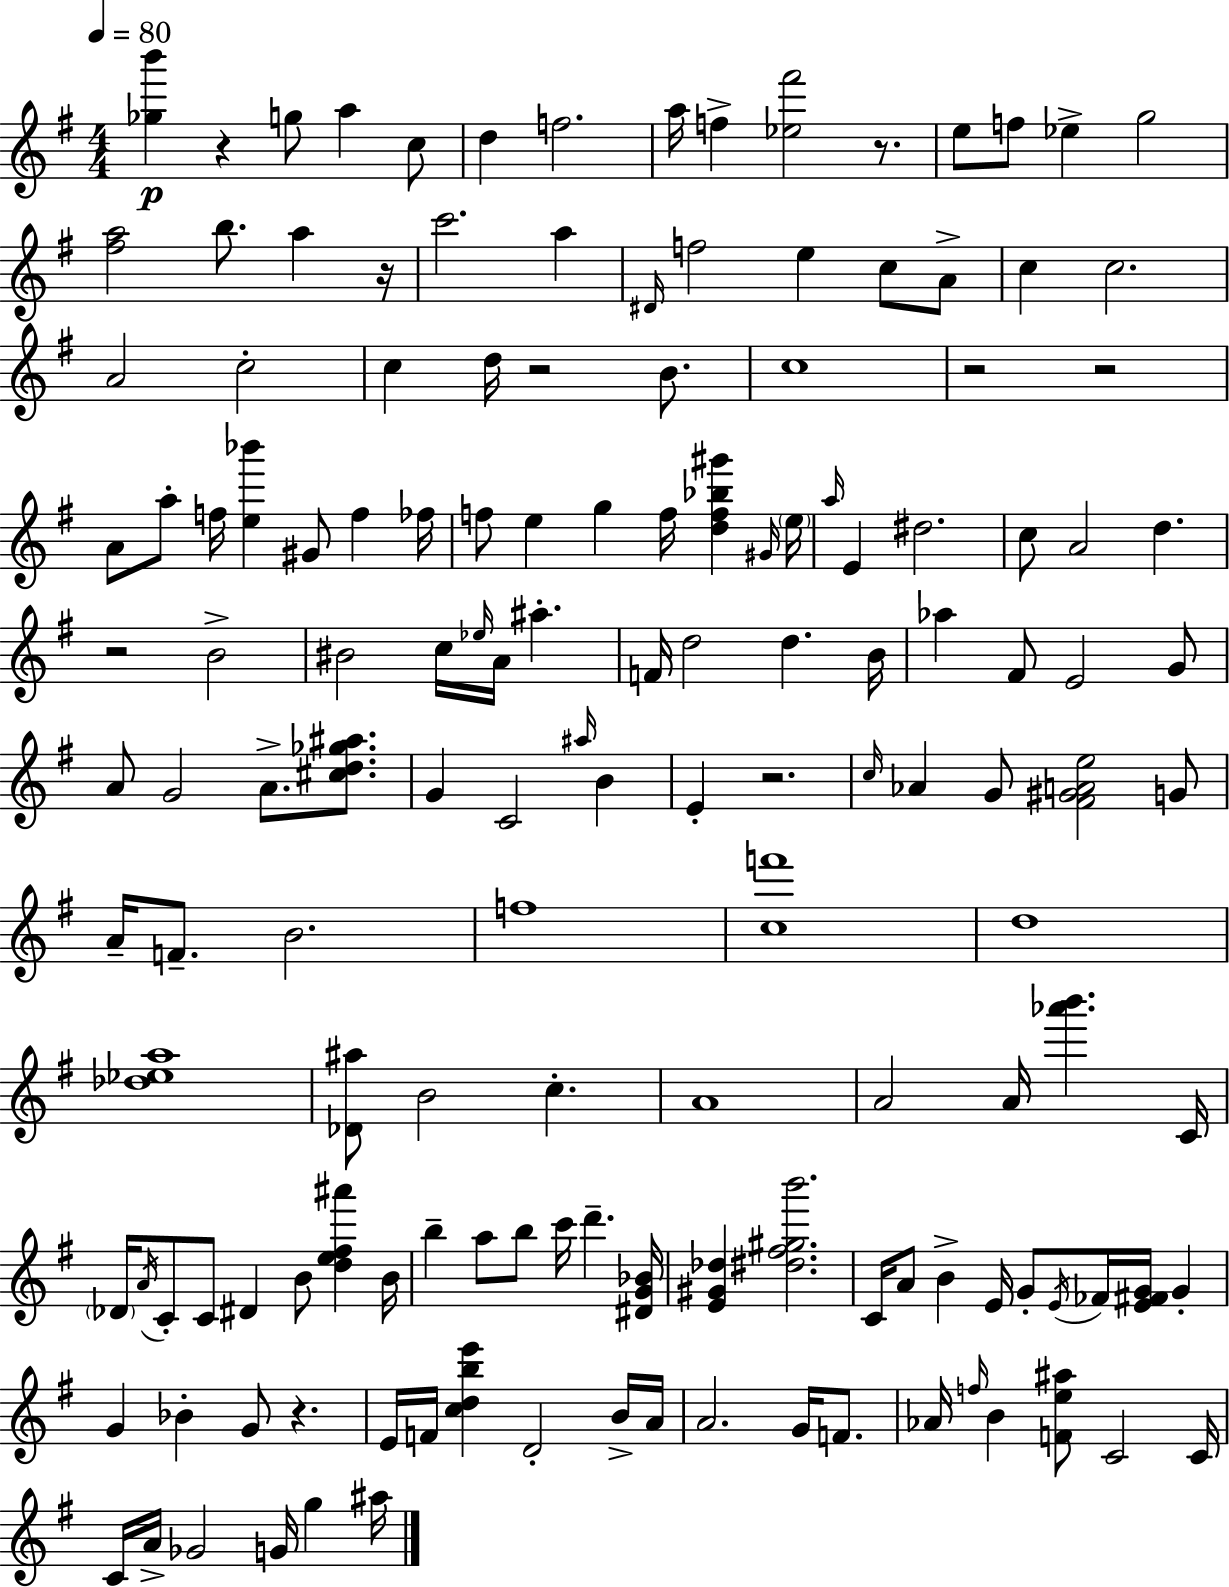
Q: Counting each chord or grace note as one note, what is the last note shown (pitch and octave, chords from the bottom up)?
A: A#5